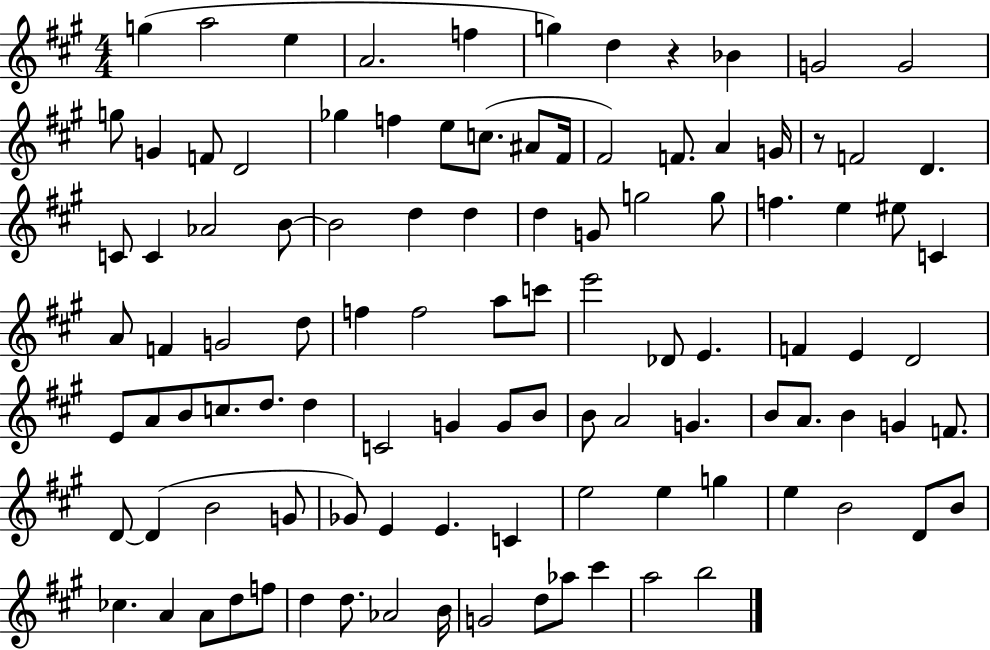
X:1
T:
M:4/4
L:1/8
K:A
(=g2 a4 e2 | A6 =f2 | =g2) d2 z2 _B2 | =G4 =G4 |
=g =G2 =F D4 | _g2 =f2 e (=c3/2 ^A ^F/2 | F4) =F3/2 A2 =G/2 | z =F4 D3 |
=C =C2 _A4 B- | B4 d2 d2 | d2 =G =g4 =g | =f3 e2 ^e =C2 |
A =F2 =G4 d | =f2 =f4 a =c' | e'4 _D E3 | =F2 E2 D4 |
E A B =c3/2 d3/2 d2 | =C4 =G2 =G B | B A4 =G3 | B A3/2 B2 =G2 =F3/2 |
D- (D2 B4 =G | _G) E2 E3 =C2 | e4 e2 =g2 | e2 B4 D B |
_c3 A2 A d =f | d2 d3/2 _A4 B/2 | =G4 d _a c'2 | a4 b4 |]